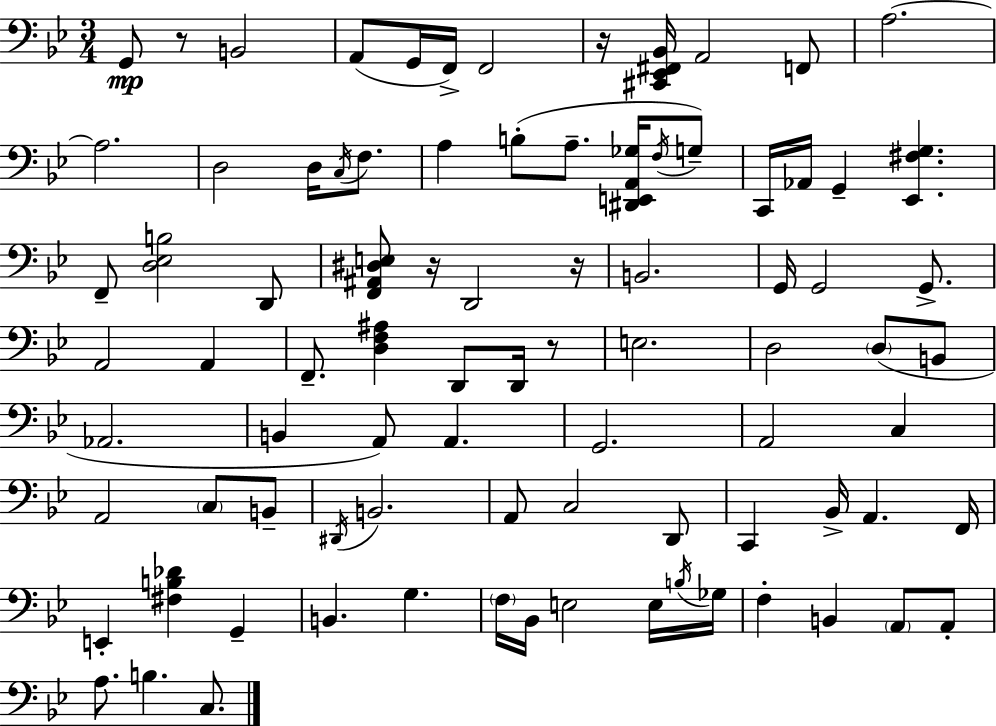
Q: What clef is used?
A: bass